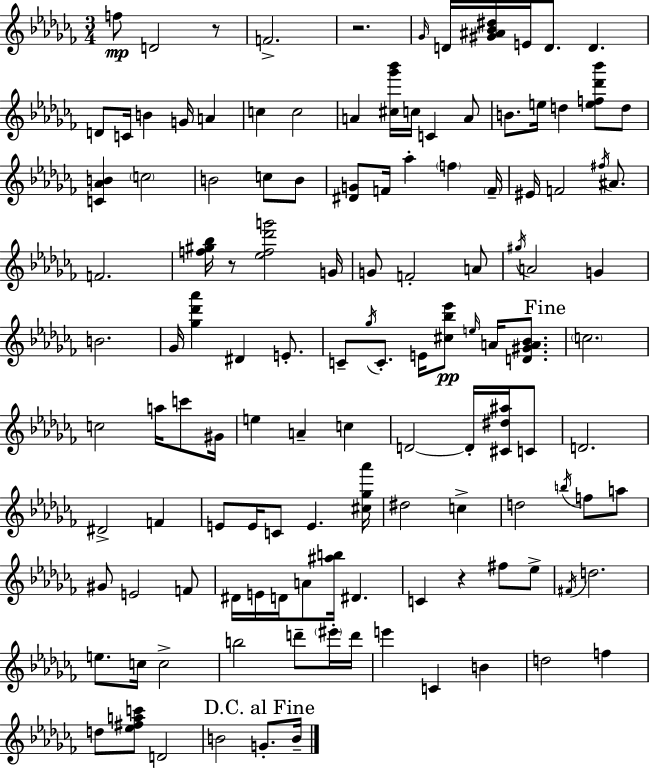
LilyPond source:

{
  \clef treble
  \numericTimeSignature
  \time 3/4
  \key aes \minor
  f''8\mp d'2 r8 | f'2.-> | r2. | \grace { ges'16 } d'16 <gis' ais' bes' dis''>16 e'16 d'8. d'4. | \break d'8 c'16 b'4 g'16 a'4 | c''4 c''2 | a'4 <cis'' ges''' bes'''>16 c''16 c'4 a'8 | b'8. e''16 d''4 <e'' f'' des''' bes'''>8 d''8 | \break <c' aes' b'>4 \parenthesize c''2 | b'2 c''8 b'8 | <dis' g'>8 f'16 aes''4-. \parenthesize f''4 \parenthesize f'16-- | eis'16 f'2 \acciaccatura { fis''16 } ais'8. | \break f'2. | <f'' gis'' bes''>16 r8 <ees'' f'' des''' g'''>2 g'16 | g'8 f'2-. a'8 | \acciaccatura { gis''16 } a'2 g'4 | \break b'2. | ges'16 <ges'' des''' aes'''>4 dis'4 e'8.-. | c'8-- \acciaccatura { ges''16 } c'8.-. e'16 <cis'' bes'' ees'''>8\pp \grace { e''16 } a'16 <d' gis' a' bes'>8. | \once \override Score.RehearsalMark.break-visibility = #begin-of-line-invisible \once \override Score.RehearsalMark.self-alignment-X = #RIGHT \mark "Fine" \parenthesize c''2. | \break c''2 a''16 c'''8 gis'16 | e''4 a'4-- c''4 | d'2~ d'16-. <cis' dis'' ais''>16 c'8 | d'2. | \break dis'2-> f'4 | e'8 e'16 c'8 e'4. <cis'' ges'' aes'''>16 | dis''2 c''4-> | d''2 \acciaccatura { b''16 } f''8 a''8 | \break gis'8 e'2 f'8 | dis'16 e'16 d'16 a'8 <ais'' b''>16 dis'4. | c'4 r4 fis''8 ees''8-> | \acciaccatura { fis'16 } d''2. | \break e''8. c''16 c''2-> | b''2 d'''8-- \parenthesize eis'''16-. d'''16 | e'''4 c'4 b'4 | d''2 f''4 | \break d''8 <ees'' fis'' a'' c'''>8 d'2 | b'2 g'8.-. b'16-- | \once \override Score.RehearsalMark.break-visibility = #begin-of-line-invisible \once \override Score.RehearsalMark.self-alignment-X = #RIGHT \mark "D.C. al Fine" \bar "|."
}